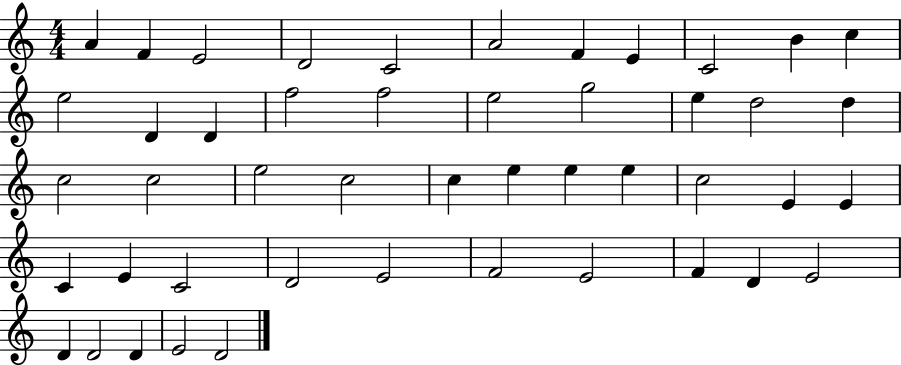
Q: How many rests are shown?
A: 0